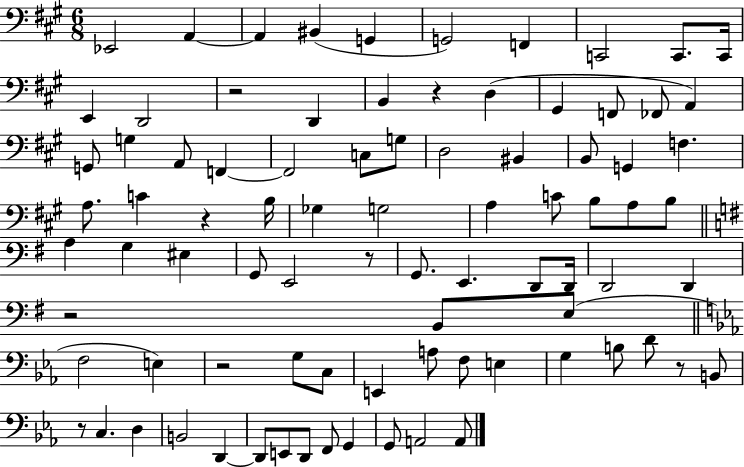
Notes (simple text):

Eb2/h A2/q A2/q B#2/q G2/q G2/h F2/q C2/h C2/e. C2/s E2/q D2/h R/h D2/q B2/q R/q D3/q G#2/q F2/e Fb2/e A2/q G2/e G3/q A2/e F2/q F2/h C3/e G3/e D3/h B#2/q B2/e G2/q F3/q. A3/e. C4/q R/q B3/s Gb3/q G3/h A3/q C4/e B3/e A3/e B3/e A3/q G3/q E#3/q G2/e E2/h R/e G2/e. E2/q. D2/e D2/s D2/h D2/q R/h B2/e E3/e F3/h E3/q R/h G3/e C3/e E2/q A3/e F3/e E3/q G3/q B3/e D4/e R/e B2/e R/e C3/q. D3/q B2/h D2/q D2/e E2/e D2/e F2/e G2/q G2/e A2/h A2/e